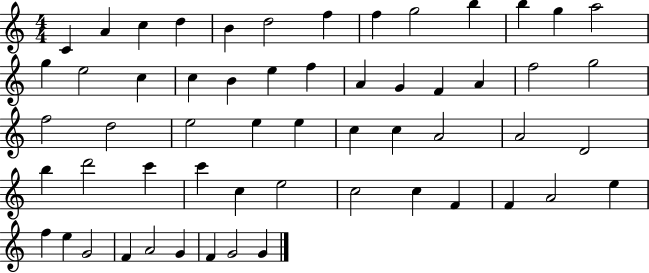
C4/q A4/q C5/q D5/q B4/q D5/h F5/q F5/q G5/h B5/q B5/q G5/q A5/h G5/q E5/h C5/q C5/q B4/q E5/q F5/q A4/q G4/q F4/q A4/q F5/h G5/h F5/h D5/h E5/h E5/q E5/q C5/q C5/q A4/h A4/h D4/h B5/q D6/h C6/q C6/q C5/q E5/h C5/h C5/q F4/q F4/q A4/h E5/q F5/q E5/q G4/h F4/q A4/h G4/q F4/q G4/h G4/q